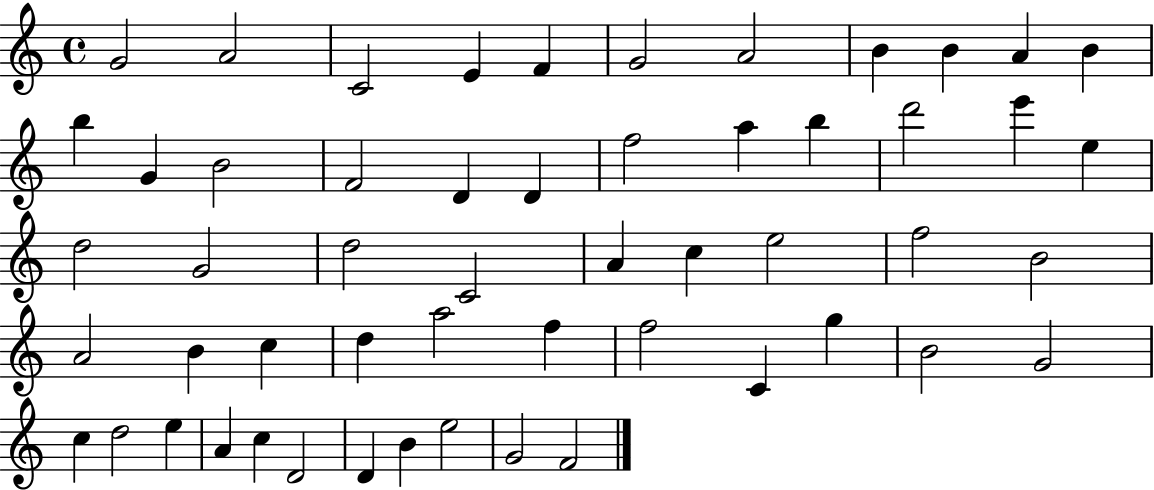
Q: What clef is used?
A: treble